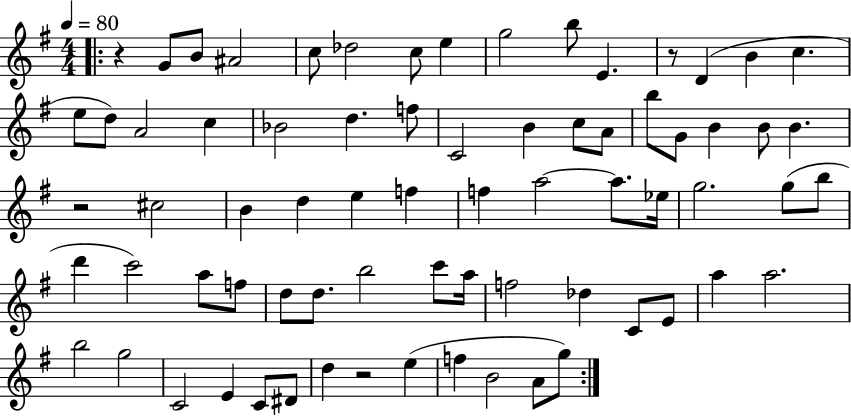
{
  \clef treble
  \numericTimeSignature
  \time 4/4
  \key g \major
  \tempo 4 = 80
  \repeat volta 2 { \bar ".|:" r4 g'8 b'8 ais'2 | c''8 des''2 c''8 e''4 | g''2 b''8 e'4. | r8 d'4( b'4 c''4. | \break e''8 d''8) a'2 c''4 | bes'2 d''4. f''8 | c'2 b'4 c''8 a'8 | b''8 g'8 b'4 b'8 b'4. | \break r2 cis''2 | b'4 d''4 e''4 f''4 | f''4 a''2~ a''8. ees''16 | g''2. g''8( b''8 | \break d'''4 c'''2) a''8 f''8 | d''8 d''8. b''2 c'''8 a''16 | f''2 des''4 c'8 e'8 | a''4 a''2. | \break b''2 g''2 | c'2 e'4 c'8 dis'8 | d''4 r2 e''4( | f''4 b'2 a'8 g''8) | \break }
}